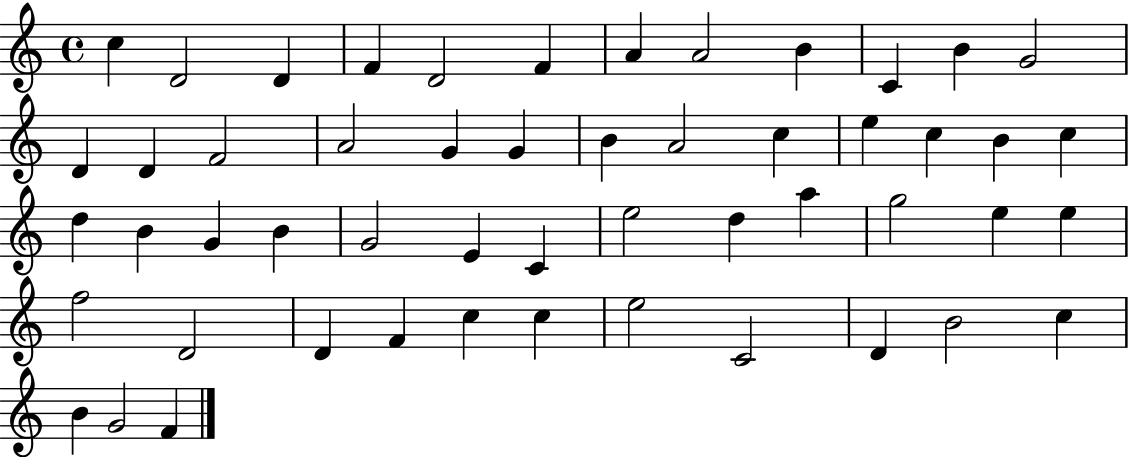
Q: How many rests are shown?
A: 0